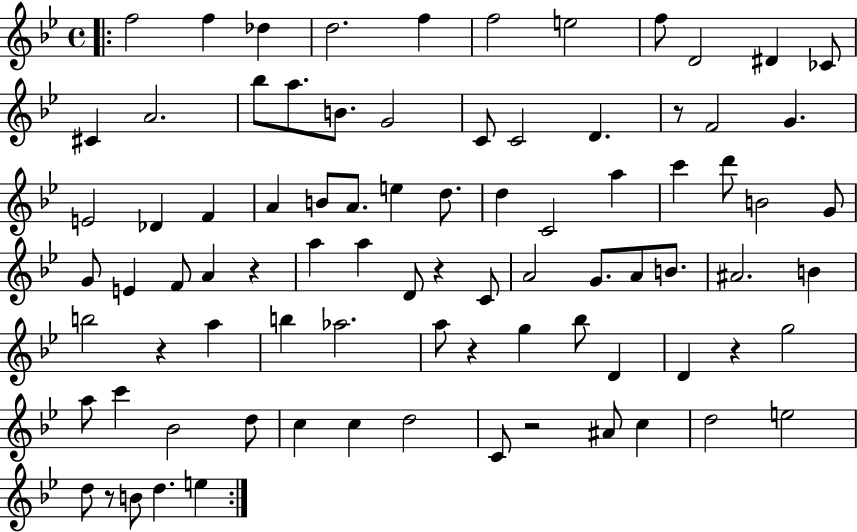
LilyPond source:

{
  \clef treble
  \time 4/4
  \defaultTimeSignature
  \key bes \major
  \repeat volta 2 { \bar ".|:" f''2 f''4 des''4 | d''2. f''4 | f''2 e''2 | f''8 d'2 dis'4 ces'8 | \break cis'4 a'2. | bes''8 a''8. b'8. g'2 | c'8 c'2 d'4. | r8 f'2 g'4. | \break e'2 des'4 f'4 | a'4 b'8 a'8. e''4 d''8. | d''4 c'2 a''4 | c'''4 d'''8 b'2 g'8 | \break g'8 e'4 f'8 a'4 r4 | a''4 a''4 d'8 r4 c'8 | a'2 g'8. a'8 b'8. | ais'2. b'4 | \break b''2 r4 a''4 | b''4 aes''2. | a''8 r4 g''4 bes''8 d'4 | d'4 r4 g''2 | \break a''8 c'''4 bes'2 d''8 | c''4 c''4 d''2 | c'8 r2 ais'8 c''4 | d''2 e''2 | \break d''8 r8 b'8 d''4. e''4 | }
}